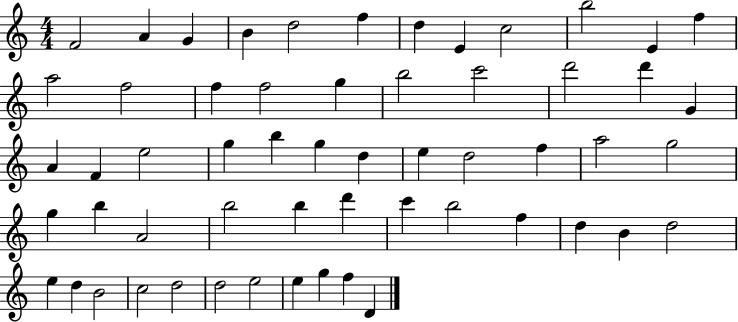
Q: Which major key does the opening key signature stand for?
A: C major